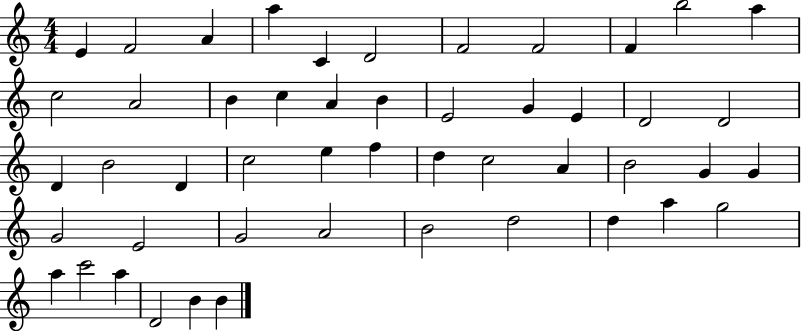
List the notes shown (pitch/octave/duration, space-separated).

E4/q F4/h A4/q A5/q C4/q D4/h F4/h F4/h F4/q B5/h A5/q C5/h A4/h B4/q C5/q A4/q B4/q E4/h G4/q E4/q D4/h D4/h D4/q B4/h D4/q C5/h E5/q F5/q D5/q C5/h A4/q B4/h G4/q G4/q G4/h E4/h G4/h A4/h B4/h D5/h D5/q A5/q G5/h A5/q C6/h A5/q D4/h B4/q B4/q